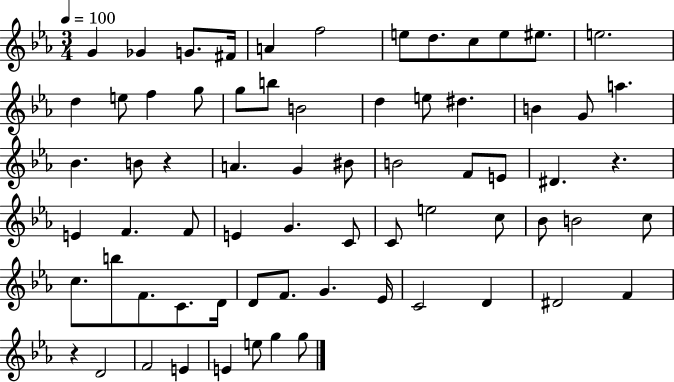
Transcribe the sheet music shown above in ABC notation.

X:1
T:
M:3/4
L:1/8
Q:1/4=100
K:Eb
G2 _G2 =G3/2 ^F/2 | =A2 f4 | =e d3/2 c =e ^e3/2 | =e6 |
d2 =e f2 g | g =b =B4 | d2 =e ^d3 | =B2 G =a3 |
B3 =B z2 | =A3 G2 ^B | =B4 F =E | ^D3 z3 |
=E2 F3 F | =E2 G3 C | C =e4 c | B =B4 c |
c3/2 =b F3/2 C3/2 D/2 | D F3/2 G3 E/2 | C4 D2 | ^D4 F2 |
z2 D4 | F4 =E2 | =E2 =e g2 g |]